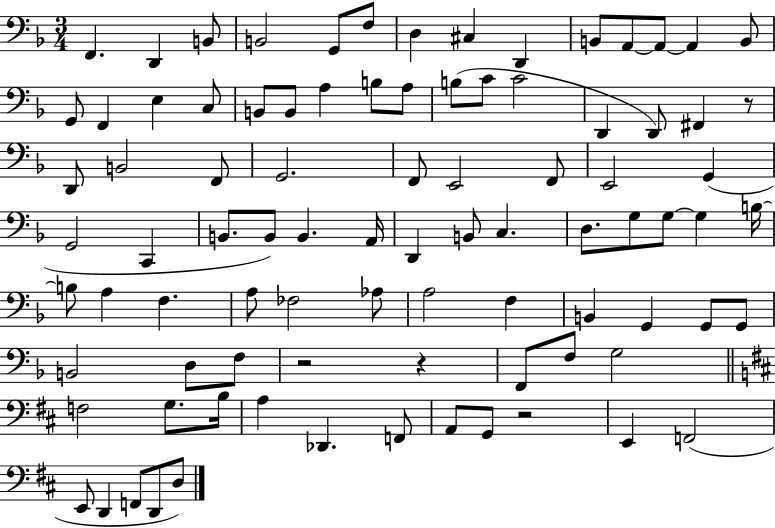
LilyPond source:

{
  \clef bass
  \numericTimeSignature
  \time 3/4
  \key f \major
  f,4. d,4 b,8 | b,2 g,8 f8 | d4 cis4 d,4 | b,8 a,8~ a,8~ a,4 b,8 | \break g,8 f,4 e4 c8 | b,8 b,8 a4 b8 a8 | b8( c'8 c'2 | d,4 d,8) fis,4 r8 | \break d,8 b,2 f,8 | g,2. | f,8 e,2 f,8 | e,2 g,4( | \break g,2 c,4 | b,8. b,8) b,4. a,16 | d,4 b,8 c4. | d8. g8 g8~ g4 b16~ | \break b8 a4 f4. | a8 fes2 aes8 | a2 f4 | b,4 g,4 g,8 g,8 | \break b,2 d8 f8 | r2 r4 | f,8 f8 g2 | \bar "||" \break \key b \minor f2 g8. b16 | a4 des,4. f,8 | a,8 g,8 r2 | e,4 f,2( | \break e,8 d,4 f,8 d,8 d8) | \bar "|."
}